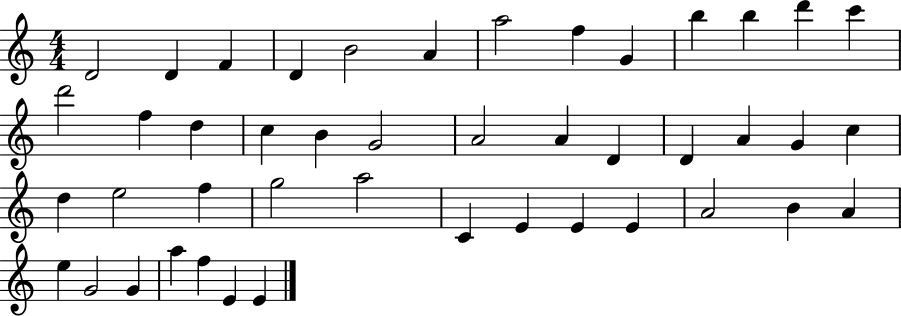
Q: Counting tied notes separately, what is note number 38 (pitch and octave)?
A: A4